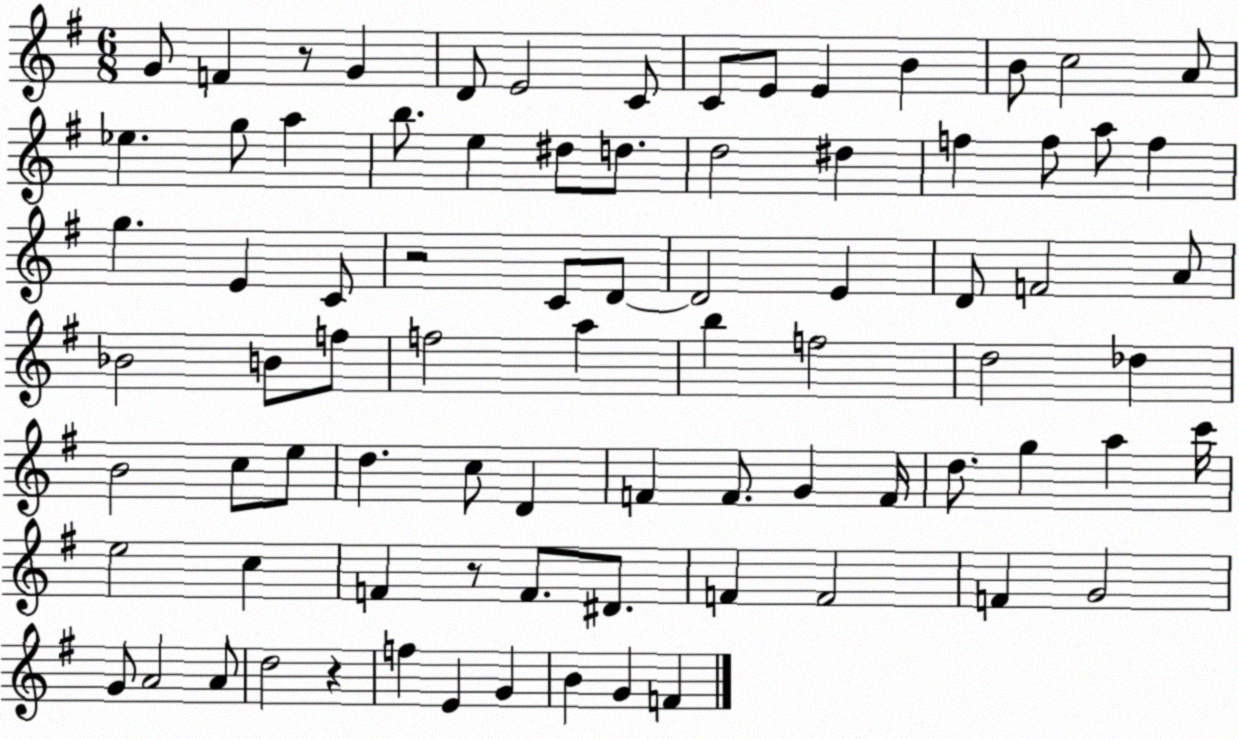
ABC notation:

X:1
T:
M:6/8
L:1/8
K:G
G =F2 z G2 | D E4 C | C E E2 B2 | B c4 A |
_e3 g a2 | b3/2 e2 ^d =d3/2 | d4 ^d2 | =f2 =f a =f2 |
g3 E2 C | z4 C D- | D4 E2 | D =F4 A |
_B4 =B =f | =f4 a2 | b2 =f4 | d4 _d2 |
B4 c e | d3 c D2 | =F2 =F3/2 G2 =F/2 | d3/2 g2 a2 c'/2 |
e4 c2 | =F2 z =F3/2 ^D3/2 | =F2 =F4 | =F2 G4 |
G A4 A | d4 z2 | =f2 E2 G2 | B2 G2 =F2 |]